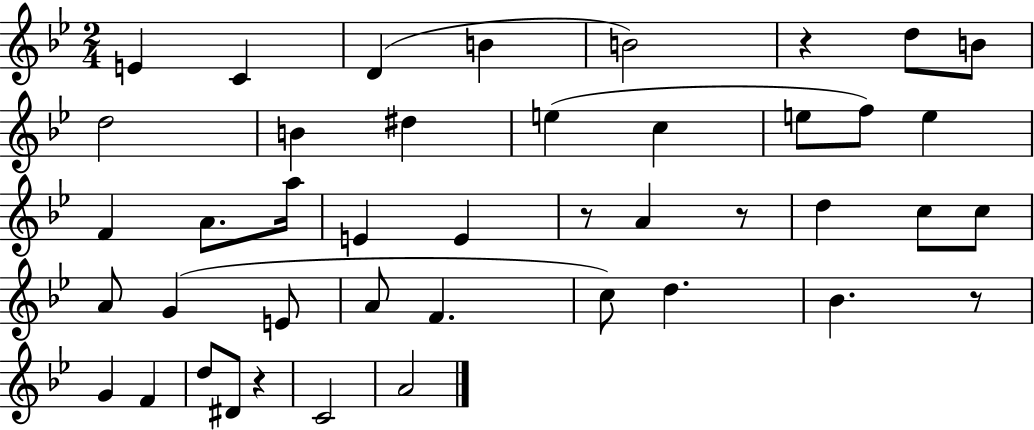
X:1
T:
M:2/4
L:1/8
K:Bb
=E2 C2 | (D2 =B2 | =B4) | z2 d =B |
d4 | =B2 ^d2 | (=e2 c2 | =e f) =e2 |
F2 A3/2 a/2 | =E2 =E2 | z A2 z | d2 c c |
A (G2 =E | A F3 | c) d3 | B3 z |
G2 F2 | d ^D z2 | C4 | A4 |]